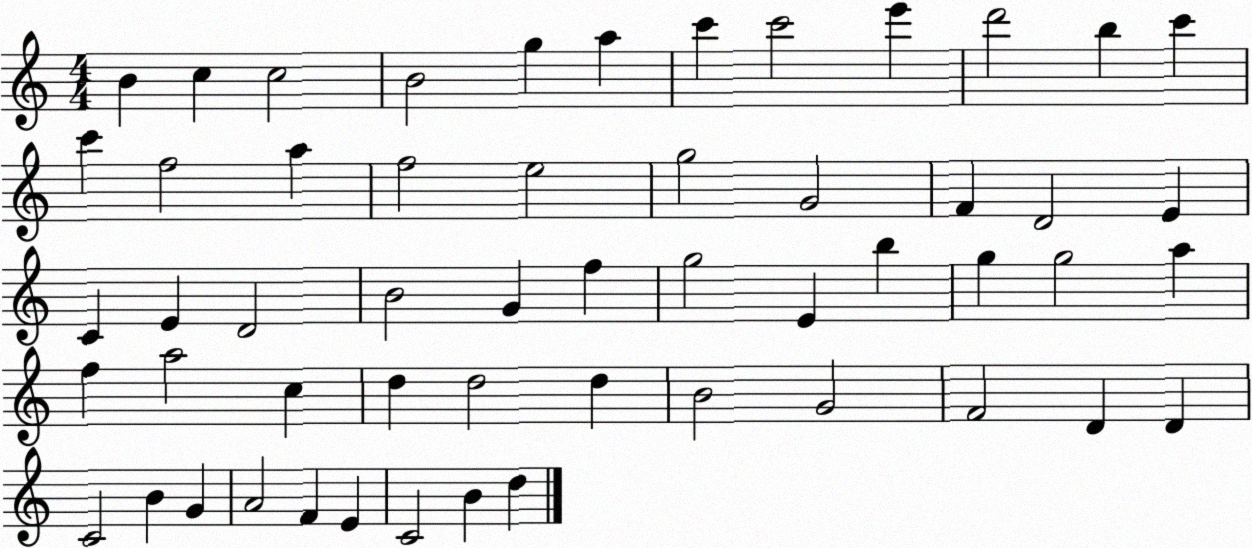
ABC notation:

X:1
T:
M:4/4
L:1/8
K:C
B2 c2 c4 | B4 g2 a2 | c'2 c'4 e'2 | d'4 b2 c'2 |
c'2 f4 a2 | f4 e4 | g4 G4 | F2 D4 E2 |
C2 E2 D4 | B4 G2 f2 | g4 E2 b2 | g2 g4 a2 |
f2 a4 c2 | d2 d4 d2 | B4 G4 | F4 D2 D2 |
C4 B2 G2 | A4 F2 E2 | C4 B2 d2 |]